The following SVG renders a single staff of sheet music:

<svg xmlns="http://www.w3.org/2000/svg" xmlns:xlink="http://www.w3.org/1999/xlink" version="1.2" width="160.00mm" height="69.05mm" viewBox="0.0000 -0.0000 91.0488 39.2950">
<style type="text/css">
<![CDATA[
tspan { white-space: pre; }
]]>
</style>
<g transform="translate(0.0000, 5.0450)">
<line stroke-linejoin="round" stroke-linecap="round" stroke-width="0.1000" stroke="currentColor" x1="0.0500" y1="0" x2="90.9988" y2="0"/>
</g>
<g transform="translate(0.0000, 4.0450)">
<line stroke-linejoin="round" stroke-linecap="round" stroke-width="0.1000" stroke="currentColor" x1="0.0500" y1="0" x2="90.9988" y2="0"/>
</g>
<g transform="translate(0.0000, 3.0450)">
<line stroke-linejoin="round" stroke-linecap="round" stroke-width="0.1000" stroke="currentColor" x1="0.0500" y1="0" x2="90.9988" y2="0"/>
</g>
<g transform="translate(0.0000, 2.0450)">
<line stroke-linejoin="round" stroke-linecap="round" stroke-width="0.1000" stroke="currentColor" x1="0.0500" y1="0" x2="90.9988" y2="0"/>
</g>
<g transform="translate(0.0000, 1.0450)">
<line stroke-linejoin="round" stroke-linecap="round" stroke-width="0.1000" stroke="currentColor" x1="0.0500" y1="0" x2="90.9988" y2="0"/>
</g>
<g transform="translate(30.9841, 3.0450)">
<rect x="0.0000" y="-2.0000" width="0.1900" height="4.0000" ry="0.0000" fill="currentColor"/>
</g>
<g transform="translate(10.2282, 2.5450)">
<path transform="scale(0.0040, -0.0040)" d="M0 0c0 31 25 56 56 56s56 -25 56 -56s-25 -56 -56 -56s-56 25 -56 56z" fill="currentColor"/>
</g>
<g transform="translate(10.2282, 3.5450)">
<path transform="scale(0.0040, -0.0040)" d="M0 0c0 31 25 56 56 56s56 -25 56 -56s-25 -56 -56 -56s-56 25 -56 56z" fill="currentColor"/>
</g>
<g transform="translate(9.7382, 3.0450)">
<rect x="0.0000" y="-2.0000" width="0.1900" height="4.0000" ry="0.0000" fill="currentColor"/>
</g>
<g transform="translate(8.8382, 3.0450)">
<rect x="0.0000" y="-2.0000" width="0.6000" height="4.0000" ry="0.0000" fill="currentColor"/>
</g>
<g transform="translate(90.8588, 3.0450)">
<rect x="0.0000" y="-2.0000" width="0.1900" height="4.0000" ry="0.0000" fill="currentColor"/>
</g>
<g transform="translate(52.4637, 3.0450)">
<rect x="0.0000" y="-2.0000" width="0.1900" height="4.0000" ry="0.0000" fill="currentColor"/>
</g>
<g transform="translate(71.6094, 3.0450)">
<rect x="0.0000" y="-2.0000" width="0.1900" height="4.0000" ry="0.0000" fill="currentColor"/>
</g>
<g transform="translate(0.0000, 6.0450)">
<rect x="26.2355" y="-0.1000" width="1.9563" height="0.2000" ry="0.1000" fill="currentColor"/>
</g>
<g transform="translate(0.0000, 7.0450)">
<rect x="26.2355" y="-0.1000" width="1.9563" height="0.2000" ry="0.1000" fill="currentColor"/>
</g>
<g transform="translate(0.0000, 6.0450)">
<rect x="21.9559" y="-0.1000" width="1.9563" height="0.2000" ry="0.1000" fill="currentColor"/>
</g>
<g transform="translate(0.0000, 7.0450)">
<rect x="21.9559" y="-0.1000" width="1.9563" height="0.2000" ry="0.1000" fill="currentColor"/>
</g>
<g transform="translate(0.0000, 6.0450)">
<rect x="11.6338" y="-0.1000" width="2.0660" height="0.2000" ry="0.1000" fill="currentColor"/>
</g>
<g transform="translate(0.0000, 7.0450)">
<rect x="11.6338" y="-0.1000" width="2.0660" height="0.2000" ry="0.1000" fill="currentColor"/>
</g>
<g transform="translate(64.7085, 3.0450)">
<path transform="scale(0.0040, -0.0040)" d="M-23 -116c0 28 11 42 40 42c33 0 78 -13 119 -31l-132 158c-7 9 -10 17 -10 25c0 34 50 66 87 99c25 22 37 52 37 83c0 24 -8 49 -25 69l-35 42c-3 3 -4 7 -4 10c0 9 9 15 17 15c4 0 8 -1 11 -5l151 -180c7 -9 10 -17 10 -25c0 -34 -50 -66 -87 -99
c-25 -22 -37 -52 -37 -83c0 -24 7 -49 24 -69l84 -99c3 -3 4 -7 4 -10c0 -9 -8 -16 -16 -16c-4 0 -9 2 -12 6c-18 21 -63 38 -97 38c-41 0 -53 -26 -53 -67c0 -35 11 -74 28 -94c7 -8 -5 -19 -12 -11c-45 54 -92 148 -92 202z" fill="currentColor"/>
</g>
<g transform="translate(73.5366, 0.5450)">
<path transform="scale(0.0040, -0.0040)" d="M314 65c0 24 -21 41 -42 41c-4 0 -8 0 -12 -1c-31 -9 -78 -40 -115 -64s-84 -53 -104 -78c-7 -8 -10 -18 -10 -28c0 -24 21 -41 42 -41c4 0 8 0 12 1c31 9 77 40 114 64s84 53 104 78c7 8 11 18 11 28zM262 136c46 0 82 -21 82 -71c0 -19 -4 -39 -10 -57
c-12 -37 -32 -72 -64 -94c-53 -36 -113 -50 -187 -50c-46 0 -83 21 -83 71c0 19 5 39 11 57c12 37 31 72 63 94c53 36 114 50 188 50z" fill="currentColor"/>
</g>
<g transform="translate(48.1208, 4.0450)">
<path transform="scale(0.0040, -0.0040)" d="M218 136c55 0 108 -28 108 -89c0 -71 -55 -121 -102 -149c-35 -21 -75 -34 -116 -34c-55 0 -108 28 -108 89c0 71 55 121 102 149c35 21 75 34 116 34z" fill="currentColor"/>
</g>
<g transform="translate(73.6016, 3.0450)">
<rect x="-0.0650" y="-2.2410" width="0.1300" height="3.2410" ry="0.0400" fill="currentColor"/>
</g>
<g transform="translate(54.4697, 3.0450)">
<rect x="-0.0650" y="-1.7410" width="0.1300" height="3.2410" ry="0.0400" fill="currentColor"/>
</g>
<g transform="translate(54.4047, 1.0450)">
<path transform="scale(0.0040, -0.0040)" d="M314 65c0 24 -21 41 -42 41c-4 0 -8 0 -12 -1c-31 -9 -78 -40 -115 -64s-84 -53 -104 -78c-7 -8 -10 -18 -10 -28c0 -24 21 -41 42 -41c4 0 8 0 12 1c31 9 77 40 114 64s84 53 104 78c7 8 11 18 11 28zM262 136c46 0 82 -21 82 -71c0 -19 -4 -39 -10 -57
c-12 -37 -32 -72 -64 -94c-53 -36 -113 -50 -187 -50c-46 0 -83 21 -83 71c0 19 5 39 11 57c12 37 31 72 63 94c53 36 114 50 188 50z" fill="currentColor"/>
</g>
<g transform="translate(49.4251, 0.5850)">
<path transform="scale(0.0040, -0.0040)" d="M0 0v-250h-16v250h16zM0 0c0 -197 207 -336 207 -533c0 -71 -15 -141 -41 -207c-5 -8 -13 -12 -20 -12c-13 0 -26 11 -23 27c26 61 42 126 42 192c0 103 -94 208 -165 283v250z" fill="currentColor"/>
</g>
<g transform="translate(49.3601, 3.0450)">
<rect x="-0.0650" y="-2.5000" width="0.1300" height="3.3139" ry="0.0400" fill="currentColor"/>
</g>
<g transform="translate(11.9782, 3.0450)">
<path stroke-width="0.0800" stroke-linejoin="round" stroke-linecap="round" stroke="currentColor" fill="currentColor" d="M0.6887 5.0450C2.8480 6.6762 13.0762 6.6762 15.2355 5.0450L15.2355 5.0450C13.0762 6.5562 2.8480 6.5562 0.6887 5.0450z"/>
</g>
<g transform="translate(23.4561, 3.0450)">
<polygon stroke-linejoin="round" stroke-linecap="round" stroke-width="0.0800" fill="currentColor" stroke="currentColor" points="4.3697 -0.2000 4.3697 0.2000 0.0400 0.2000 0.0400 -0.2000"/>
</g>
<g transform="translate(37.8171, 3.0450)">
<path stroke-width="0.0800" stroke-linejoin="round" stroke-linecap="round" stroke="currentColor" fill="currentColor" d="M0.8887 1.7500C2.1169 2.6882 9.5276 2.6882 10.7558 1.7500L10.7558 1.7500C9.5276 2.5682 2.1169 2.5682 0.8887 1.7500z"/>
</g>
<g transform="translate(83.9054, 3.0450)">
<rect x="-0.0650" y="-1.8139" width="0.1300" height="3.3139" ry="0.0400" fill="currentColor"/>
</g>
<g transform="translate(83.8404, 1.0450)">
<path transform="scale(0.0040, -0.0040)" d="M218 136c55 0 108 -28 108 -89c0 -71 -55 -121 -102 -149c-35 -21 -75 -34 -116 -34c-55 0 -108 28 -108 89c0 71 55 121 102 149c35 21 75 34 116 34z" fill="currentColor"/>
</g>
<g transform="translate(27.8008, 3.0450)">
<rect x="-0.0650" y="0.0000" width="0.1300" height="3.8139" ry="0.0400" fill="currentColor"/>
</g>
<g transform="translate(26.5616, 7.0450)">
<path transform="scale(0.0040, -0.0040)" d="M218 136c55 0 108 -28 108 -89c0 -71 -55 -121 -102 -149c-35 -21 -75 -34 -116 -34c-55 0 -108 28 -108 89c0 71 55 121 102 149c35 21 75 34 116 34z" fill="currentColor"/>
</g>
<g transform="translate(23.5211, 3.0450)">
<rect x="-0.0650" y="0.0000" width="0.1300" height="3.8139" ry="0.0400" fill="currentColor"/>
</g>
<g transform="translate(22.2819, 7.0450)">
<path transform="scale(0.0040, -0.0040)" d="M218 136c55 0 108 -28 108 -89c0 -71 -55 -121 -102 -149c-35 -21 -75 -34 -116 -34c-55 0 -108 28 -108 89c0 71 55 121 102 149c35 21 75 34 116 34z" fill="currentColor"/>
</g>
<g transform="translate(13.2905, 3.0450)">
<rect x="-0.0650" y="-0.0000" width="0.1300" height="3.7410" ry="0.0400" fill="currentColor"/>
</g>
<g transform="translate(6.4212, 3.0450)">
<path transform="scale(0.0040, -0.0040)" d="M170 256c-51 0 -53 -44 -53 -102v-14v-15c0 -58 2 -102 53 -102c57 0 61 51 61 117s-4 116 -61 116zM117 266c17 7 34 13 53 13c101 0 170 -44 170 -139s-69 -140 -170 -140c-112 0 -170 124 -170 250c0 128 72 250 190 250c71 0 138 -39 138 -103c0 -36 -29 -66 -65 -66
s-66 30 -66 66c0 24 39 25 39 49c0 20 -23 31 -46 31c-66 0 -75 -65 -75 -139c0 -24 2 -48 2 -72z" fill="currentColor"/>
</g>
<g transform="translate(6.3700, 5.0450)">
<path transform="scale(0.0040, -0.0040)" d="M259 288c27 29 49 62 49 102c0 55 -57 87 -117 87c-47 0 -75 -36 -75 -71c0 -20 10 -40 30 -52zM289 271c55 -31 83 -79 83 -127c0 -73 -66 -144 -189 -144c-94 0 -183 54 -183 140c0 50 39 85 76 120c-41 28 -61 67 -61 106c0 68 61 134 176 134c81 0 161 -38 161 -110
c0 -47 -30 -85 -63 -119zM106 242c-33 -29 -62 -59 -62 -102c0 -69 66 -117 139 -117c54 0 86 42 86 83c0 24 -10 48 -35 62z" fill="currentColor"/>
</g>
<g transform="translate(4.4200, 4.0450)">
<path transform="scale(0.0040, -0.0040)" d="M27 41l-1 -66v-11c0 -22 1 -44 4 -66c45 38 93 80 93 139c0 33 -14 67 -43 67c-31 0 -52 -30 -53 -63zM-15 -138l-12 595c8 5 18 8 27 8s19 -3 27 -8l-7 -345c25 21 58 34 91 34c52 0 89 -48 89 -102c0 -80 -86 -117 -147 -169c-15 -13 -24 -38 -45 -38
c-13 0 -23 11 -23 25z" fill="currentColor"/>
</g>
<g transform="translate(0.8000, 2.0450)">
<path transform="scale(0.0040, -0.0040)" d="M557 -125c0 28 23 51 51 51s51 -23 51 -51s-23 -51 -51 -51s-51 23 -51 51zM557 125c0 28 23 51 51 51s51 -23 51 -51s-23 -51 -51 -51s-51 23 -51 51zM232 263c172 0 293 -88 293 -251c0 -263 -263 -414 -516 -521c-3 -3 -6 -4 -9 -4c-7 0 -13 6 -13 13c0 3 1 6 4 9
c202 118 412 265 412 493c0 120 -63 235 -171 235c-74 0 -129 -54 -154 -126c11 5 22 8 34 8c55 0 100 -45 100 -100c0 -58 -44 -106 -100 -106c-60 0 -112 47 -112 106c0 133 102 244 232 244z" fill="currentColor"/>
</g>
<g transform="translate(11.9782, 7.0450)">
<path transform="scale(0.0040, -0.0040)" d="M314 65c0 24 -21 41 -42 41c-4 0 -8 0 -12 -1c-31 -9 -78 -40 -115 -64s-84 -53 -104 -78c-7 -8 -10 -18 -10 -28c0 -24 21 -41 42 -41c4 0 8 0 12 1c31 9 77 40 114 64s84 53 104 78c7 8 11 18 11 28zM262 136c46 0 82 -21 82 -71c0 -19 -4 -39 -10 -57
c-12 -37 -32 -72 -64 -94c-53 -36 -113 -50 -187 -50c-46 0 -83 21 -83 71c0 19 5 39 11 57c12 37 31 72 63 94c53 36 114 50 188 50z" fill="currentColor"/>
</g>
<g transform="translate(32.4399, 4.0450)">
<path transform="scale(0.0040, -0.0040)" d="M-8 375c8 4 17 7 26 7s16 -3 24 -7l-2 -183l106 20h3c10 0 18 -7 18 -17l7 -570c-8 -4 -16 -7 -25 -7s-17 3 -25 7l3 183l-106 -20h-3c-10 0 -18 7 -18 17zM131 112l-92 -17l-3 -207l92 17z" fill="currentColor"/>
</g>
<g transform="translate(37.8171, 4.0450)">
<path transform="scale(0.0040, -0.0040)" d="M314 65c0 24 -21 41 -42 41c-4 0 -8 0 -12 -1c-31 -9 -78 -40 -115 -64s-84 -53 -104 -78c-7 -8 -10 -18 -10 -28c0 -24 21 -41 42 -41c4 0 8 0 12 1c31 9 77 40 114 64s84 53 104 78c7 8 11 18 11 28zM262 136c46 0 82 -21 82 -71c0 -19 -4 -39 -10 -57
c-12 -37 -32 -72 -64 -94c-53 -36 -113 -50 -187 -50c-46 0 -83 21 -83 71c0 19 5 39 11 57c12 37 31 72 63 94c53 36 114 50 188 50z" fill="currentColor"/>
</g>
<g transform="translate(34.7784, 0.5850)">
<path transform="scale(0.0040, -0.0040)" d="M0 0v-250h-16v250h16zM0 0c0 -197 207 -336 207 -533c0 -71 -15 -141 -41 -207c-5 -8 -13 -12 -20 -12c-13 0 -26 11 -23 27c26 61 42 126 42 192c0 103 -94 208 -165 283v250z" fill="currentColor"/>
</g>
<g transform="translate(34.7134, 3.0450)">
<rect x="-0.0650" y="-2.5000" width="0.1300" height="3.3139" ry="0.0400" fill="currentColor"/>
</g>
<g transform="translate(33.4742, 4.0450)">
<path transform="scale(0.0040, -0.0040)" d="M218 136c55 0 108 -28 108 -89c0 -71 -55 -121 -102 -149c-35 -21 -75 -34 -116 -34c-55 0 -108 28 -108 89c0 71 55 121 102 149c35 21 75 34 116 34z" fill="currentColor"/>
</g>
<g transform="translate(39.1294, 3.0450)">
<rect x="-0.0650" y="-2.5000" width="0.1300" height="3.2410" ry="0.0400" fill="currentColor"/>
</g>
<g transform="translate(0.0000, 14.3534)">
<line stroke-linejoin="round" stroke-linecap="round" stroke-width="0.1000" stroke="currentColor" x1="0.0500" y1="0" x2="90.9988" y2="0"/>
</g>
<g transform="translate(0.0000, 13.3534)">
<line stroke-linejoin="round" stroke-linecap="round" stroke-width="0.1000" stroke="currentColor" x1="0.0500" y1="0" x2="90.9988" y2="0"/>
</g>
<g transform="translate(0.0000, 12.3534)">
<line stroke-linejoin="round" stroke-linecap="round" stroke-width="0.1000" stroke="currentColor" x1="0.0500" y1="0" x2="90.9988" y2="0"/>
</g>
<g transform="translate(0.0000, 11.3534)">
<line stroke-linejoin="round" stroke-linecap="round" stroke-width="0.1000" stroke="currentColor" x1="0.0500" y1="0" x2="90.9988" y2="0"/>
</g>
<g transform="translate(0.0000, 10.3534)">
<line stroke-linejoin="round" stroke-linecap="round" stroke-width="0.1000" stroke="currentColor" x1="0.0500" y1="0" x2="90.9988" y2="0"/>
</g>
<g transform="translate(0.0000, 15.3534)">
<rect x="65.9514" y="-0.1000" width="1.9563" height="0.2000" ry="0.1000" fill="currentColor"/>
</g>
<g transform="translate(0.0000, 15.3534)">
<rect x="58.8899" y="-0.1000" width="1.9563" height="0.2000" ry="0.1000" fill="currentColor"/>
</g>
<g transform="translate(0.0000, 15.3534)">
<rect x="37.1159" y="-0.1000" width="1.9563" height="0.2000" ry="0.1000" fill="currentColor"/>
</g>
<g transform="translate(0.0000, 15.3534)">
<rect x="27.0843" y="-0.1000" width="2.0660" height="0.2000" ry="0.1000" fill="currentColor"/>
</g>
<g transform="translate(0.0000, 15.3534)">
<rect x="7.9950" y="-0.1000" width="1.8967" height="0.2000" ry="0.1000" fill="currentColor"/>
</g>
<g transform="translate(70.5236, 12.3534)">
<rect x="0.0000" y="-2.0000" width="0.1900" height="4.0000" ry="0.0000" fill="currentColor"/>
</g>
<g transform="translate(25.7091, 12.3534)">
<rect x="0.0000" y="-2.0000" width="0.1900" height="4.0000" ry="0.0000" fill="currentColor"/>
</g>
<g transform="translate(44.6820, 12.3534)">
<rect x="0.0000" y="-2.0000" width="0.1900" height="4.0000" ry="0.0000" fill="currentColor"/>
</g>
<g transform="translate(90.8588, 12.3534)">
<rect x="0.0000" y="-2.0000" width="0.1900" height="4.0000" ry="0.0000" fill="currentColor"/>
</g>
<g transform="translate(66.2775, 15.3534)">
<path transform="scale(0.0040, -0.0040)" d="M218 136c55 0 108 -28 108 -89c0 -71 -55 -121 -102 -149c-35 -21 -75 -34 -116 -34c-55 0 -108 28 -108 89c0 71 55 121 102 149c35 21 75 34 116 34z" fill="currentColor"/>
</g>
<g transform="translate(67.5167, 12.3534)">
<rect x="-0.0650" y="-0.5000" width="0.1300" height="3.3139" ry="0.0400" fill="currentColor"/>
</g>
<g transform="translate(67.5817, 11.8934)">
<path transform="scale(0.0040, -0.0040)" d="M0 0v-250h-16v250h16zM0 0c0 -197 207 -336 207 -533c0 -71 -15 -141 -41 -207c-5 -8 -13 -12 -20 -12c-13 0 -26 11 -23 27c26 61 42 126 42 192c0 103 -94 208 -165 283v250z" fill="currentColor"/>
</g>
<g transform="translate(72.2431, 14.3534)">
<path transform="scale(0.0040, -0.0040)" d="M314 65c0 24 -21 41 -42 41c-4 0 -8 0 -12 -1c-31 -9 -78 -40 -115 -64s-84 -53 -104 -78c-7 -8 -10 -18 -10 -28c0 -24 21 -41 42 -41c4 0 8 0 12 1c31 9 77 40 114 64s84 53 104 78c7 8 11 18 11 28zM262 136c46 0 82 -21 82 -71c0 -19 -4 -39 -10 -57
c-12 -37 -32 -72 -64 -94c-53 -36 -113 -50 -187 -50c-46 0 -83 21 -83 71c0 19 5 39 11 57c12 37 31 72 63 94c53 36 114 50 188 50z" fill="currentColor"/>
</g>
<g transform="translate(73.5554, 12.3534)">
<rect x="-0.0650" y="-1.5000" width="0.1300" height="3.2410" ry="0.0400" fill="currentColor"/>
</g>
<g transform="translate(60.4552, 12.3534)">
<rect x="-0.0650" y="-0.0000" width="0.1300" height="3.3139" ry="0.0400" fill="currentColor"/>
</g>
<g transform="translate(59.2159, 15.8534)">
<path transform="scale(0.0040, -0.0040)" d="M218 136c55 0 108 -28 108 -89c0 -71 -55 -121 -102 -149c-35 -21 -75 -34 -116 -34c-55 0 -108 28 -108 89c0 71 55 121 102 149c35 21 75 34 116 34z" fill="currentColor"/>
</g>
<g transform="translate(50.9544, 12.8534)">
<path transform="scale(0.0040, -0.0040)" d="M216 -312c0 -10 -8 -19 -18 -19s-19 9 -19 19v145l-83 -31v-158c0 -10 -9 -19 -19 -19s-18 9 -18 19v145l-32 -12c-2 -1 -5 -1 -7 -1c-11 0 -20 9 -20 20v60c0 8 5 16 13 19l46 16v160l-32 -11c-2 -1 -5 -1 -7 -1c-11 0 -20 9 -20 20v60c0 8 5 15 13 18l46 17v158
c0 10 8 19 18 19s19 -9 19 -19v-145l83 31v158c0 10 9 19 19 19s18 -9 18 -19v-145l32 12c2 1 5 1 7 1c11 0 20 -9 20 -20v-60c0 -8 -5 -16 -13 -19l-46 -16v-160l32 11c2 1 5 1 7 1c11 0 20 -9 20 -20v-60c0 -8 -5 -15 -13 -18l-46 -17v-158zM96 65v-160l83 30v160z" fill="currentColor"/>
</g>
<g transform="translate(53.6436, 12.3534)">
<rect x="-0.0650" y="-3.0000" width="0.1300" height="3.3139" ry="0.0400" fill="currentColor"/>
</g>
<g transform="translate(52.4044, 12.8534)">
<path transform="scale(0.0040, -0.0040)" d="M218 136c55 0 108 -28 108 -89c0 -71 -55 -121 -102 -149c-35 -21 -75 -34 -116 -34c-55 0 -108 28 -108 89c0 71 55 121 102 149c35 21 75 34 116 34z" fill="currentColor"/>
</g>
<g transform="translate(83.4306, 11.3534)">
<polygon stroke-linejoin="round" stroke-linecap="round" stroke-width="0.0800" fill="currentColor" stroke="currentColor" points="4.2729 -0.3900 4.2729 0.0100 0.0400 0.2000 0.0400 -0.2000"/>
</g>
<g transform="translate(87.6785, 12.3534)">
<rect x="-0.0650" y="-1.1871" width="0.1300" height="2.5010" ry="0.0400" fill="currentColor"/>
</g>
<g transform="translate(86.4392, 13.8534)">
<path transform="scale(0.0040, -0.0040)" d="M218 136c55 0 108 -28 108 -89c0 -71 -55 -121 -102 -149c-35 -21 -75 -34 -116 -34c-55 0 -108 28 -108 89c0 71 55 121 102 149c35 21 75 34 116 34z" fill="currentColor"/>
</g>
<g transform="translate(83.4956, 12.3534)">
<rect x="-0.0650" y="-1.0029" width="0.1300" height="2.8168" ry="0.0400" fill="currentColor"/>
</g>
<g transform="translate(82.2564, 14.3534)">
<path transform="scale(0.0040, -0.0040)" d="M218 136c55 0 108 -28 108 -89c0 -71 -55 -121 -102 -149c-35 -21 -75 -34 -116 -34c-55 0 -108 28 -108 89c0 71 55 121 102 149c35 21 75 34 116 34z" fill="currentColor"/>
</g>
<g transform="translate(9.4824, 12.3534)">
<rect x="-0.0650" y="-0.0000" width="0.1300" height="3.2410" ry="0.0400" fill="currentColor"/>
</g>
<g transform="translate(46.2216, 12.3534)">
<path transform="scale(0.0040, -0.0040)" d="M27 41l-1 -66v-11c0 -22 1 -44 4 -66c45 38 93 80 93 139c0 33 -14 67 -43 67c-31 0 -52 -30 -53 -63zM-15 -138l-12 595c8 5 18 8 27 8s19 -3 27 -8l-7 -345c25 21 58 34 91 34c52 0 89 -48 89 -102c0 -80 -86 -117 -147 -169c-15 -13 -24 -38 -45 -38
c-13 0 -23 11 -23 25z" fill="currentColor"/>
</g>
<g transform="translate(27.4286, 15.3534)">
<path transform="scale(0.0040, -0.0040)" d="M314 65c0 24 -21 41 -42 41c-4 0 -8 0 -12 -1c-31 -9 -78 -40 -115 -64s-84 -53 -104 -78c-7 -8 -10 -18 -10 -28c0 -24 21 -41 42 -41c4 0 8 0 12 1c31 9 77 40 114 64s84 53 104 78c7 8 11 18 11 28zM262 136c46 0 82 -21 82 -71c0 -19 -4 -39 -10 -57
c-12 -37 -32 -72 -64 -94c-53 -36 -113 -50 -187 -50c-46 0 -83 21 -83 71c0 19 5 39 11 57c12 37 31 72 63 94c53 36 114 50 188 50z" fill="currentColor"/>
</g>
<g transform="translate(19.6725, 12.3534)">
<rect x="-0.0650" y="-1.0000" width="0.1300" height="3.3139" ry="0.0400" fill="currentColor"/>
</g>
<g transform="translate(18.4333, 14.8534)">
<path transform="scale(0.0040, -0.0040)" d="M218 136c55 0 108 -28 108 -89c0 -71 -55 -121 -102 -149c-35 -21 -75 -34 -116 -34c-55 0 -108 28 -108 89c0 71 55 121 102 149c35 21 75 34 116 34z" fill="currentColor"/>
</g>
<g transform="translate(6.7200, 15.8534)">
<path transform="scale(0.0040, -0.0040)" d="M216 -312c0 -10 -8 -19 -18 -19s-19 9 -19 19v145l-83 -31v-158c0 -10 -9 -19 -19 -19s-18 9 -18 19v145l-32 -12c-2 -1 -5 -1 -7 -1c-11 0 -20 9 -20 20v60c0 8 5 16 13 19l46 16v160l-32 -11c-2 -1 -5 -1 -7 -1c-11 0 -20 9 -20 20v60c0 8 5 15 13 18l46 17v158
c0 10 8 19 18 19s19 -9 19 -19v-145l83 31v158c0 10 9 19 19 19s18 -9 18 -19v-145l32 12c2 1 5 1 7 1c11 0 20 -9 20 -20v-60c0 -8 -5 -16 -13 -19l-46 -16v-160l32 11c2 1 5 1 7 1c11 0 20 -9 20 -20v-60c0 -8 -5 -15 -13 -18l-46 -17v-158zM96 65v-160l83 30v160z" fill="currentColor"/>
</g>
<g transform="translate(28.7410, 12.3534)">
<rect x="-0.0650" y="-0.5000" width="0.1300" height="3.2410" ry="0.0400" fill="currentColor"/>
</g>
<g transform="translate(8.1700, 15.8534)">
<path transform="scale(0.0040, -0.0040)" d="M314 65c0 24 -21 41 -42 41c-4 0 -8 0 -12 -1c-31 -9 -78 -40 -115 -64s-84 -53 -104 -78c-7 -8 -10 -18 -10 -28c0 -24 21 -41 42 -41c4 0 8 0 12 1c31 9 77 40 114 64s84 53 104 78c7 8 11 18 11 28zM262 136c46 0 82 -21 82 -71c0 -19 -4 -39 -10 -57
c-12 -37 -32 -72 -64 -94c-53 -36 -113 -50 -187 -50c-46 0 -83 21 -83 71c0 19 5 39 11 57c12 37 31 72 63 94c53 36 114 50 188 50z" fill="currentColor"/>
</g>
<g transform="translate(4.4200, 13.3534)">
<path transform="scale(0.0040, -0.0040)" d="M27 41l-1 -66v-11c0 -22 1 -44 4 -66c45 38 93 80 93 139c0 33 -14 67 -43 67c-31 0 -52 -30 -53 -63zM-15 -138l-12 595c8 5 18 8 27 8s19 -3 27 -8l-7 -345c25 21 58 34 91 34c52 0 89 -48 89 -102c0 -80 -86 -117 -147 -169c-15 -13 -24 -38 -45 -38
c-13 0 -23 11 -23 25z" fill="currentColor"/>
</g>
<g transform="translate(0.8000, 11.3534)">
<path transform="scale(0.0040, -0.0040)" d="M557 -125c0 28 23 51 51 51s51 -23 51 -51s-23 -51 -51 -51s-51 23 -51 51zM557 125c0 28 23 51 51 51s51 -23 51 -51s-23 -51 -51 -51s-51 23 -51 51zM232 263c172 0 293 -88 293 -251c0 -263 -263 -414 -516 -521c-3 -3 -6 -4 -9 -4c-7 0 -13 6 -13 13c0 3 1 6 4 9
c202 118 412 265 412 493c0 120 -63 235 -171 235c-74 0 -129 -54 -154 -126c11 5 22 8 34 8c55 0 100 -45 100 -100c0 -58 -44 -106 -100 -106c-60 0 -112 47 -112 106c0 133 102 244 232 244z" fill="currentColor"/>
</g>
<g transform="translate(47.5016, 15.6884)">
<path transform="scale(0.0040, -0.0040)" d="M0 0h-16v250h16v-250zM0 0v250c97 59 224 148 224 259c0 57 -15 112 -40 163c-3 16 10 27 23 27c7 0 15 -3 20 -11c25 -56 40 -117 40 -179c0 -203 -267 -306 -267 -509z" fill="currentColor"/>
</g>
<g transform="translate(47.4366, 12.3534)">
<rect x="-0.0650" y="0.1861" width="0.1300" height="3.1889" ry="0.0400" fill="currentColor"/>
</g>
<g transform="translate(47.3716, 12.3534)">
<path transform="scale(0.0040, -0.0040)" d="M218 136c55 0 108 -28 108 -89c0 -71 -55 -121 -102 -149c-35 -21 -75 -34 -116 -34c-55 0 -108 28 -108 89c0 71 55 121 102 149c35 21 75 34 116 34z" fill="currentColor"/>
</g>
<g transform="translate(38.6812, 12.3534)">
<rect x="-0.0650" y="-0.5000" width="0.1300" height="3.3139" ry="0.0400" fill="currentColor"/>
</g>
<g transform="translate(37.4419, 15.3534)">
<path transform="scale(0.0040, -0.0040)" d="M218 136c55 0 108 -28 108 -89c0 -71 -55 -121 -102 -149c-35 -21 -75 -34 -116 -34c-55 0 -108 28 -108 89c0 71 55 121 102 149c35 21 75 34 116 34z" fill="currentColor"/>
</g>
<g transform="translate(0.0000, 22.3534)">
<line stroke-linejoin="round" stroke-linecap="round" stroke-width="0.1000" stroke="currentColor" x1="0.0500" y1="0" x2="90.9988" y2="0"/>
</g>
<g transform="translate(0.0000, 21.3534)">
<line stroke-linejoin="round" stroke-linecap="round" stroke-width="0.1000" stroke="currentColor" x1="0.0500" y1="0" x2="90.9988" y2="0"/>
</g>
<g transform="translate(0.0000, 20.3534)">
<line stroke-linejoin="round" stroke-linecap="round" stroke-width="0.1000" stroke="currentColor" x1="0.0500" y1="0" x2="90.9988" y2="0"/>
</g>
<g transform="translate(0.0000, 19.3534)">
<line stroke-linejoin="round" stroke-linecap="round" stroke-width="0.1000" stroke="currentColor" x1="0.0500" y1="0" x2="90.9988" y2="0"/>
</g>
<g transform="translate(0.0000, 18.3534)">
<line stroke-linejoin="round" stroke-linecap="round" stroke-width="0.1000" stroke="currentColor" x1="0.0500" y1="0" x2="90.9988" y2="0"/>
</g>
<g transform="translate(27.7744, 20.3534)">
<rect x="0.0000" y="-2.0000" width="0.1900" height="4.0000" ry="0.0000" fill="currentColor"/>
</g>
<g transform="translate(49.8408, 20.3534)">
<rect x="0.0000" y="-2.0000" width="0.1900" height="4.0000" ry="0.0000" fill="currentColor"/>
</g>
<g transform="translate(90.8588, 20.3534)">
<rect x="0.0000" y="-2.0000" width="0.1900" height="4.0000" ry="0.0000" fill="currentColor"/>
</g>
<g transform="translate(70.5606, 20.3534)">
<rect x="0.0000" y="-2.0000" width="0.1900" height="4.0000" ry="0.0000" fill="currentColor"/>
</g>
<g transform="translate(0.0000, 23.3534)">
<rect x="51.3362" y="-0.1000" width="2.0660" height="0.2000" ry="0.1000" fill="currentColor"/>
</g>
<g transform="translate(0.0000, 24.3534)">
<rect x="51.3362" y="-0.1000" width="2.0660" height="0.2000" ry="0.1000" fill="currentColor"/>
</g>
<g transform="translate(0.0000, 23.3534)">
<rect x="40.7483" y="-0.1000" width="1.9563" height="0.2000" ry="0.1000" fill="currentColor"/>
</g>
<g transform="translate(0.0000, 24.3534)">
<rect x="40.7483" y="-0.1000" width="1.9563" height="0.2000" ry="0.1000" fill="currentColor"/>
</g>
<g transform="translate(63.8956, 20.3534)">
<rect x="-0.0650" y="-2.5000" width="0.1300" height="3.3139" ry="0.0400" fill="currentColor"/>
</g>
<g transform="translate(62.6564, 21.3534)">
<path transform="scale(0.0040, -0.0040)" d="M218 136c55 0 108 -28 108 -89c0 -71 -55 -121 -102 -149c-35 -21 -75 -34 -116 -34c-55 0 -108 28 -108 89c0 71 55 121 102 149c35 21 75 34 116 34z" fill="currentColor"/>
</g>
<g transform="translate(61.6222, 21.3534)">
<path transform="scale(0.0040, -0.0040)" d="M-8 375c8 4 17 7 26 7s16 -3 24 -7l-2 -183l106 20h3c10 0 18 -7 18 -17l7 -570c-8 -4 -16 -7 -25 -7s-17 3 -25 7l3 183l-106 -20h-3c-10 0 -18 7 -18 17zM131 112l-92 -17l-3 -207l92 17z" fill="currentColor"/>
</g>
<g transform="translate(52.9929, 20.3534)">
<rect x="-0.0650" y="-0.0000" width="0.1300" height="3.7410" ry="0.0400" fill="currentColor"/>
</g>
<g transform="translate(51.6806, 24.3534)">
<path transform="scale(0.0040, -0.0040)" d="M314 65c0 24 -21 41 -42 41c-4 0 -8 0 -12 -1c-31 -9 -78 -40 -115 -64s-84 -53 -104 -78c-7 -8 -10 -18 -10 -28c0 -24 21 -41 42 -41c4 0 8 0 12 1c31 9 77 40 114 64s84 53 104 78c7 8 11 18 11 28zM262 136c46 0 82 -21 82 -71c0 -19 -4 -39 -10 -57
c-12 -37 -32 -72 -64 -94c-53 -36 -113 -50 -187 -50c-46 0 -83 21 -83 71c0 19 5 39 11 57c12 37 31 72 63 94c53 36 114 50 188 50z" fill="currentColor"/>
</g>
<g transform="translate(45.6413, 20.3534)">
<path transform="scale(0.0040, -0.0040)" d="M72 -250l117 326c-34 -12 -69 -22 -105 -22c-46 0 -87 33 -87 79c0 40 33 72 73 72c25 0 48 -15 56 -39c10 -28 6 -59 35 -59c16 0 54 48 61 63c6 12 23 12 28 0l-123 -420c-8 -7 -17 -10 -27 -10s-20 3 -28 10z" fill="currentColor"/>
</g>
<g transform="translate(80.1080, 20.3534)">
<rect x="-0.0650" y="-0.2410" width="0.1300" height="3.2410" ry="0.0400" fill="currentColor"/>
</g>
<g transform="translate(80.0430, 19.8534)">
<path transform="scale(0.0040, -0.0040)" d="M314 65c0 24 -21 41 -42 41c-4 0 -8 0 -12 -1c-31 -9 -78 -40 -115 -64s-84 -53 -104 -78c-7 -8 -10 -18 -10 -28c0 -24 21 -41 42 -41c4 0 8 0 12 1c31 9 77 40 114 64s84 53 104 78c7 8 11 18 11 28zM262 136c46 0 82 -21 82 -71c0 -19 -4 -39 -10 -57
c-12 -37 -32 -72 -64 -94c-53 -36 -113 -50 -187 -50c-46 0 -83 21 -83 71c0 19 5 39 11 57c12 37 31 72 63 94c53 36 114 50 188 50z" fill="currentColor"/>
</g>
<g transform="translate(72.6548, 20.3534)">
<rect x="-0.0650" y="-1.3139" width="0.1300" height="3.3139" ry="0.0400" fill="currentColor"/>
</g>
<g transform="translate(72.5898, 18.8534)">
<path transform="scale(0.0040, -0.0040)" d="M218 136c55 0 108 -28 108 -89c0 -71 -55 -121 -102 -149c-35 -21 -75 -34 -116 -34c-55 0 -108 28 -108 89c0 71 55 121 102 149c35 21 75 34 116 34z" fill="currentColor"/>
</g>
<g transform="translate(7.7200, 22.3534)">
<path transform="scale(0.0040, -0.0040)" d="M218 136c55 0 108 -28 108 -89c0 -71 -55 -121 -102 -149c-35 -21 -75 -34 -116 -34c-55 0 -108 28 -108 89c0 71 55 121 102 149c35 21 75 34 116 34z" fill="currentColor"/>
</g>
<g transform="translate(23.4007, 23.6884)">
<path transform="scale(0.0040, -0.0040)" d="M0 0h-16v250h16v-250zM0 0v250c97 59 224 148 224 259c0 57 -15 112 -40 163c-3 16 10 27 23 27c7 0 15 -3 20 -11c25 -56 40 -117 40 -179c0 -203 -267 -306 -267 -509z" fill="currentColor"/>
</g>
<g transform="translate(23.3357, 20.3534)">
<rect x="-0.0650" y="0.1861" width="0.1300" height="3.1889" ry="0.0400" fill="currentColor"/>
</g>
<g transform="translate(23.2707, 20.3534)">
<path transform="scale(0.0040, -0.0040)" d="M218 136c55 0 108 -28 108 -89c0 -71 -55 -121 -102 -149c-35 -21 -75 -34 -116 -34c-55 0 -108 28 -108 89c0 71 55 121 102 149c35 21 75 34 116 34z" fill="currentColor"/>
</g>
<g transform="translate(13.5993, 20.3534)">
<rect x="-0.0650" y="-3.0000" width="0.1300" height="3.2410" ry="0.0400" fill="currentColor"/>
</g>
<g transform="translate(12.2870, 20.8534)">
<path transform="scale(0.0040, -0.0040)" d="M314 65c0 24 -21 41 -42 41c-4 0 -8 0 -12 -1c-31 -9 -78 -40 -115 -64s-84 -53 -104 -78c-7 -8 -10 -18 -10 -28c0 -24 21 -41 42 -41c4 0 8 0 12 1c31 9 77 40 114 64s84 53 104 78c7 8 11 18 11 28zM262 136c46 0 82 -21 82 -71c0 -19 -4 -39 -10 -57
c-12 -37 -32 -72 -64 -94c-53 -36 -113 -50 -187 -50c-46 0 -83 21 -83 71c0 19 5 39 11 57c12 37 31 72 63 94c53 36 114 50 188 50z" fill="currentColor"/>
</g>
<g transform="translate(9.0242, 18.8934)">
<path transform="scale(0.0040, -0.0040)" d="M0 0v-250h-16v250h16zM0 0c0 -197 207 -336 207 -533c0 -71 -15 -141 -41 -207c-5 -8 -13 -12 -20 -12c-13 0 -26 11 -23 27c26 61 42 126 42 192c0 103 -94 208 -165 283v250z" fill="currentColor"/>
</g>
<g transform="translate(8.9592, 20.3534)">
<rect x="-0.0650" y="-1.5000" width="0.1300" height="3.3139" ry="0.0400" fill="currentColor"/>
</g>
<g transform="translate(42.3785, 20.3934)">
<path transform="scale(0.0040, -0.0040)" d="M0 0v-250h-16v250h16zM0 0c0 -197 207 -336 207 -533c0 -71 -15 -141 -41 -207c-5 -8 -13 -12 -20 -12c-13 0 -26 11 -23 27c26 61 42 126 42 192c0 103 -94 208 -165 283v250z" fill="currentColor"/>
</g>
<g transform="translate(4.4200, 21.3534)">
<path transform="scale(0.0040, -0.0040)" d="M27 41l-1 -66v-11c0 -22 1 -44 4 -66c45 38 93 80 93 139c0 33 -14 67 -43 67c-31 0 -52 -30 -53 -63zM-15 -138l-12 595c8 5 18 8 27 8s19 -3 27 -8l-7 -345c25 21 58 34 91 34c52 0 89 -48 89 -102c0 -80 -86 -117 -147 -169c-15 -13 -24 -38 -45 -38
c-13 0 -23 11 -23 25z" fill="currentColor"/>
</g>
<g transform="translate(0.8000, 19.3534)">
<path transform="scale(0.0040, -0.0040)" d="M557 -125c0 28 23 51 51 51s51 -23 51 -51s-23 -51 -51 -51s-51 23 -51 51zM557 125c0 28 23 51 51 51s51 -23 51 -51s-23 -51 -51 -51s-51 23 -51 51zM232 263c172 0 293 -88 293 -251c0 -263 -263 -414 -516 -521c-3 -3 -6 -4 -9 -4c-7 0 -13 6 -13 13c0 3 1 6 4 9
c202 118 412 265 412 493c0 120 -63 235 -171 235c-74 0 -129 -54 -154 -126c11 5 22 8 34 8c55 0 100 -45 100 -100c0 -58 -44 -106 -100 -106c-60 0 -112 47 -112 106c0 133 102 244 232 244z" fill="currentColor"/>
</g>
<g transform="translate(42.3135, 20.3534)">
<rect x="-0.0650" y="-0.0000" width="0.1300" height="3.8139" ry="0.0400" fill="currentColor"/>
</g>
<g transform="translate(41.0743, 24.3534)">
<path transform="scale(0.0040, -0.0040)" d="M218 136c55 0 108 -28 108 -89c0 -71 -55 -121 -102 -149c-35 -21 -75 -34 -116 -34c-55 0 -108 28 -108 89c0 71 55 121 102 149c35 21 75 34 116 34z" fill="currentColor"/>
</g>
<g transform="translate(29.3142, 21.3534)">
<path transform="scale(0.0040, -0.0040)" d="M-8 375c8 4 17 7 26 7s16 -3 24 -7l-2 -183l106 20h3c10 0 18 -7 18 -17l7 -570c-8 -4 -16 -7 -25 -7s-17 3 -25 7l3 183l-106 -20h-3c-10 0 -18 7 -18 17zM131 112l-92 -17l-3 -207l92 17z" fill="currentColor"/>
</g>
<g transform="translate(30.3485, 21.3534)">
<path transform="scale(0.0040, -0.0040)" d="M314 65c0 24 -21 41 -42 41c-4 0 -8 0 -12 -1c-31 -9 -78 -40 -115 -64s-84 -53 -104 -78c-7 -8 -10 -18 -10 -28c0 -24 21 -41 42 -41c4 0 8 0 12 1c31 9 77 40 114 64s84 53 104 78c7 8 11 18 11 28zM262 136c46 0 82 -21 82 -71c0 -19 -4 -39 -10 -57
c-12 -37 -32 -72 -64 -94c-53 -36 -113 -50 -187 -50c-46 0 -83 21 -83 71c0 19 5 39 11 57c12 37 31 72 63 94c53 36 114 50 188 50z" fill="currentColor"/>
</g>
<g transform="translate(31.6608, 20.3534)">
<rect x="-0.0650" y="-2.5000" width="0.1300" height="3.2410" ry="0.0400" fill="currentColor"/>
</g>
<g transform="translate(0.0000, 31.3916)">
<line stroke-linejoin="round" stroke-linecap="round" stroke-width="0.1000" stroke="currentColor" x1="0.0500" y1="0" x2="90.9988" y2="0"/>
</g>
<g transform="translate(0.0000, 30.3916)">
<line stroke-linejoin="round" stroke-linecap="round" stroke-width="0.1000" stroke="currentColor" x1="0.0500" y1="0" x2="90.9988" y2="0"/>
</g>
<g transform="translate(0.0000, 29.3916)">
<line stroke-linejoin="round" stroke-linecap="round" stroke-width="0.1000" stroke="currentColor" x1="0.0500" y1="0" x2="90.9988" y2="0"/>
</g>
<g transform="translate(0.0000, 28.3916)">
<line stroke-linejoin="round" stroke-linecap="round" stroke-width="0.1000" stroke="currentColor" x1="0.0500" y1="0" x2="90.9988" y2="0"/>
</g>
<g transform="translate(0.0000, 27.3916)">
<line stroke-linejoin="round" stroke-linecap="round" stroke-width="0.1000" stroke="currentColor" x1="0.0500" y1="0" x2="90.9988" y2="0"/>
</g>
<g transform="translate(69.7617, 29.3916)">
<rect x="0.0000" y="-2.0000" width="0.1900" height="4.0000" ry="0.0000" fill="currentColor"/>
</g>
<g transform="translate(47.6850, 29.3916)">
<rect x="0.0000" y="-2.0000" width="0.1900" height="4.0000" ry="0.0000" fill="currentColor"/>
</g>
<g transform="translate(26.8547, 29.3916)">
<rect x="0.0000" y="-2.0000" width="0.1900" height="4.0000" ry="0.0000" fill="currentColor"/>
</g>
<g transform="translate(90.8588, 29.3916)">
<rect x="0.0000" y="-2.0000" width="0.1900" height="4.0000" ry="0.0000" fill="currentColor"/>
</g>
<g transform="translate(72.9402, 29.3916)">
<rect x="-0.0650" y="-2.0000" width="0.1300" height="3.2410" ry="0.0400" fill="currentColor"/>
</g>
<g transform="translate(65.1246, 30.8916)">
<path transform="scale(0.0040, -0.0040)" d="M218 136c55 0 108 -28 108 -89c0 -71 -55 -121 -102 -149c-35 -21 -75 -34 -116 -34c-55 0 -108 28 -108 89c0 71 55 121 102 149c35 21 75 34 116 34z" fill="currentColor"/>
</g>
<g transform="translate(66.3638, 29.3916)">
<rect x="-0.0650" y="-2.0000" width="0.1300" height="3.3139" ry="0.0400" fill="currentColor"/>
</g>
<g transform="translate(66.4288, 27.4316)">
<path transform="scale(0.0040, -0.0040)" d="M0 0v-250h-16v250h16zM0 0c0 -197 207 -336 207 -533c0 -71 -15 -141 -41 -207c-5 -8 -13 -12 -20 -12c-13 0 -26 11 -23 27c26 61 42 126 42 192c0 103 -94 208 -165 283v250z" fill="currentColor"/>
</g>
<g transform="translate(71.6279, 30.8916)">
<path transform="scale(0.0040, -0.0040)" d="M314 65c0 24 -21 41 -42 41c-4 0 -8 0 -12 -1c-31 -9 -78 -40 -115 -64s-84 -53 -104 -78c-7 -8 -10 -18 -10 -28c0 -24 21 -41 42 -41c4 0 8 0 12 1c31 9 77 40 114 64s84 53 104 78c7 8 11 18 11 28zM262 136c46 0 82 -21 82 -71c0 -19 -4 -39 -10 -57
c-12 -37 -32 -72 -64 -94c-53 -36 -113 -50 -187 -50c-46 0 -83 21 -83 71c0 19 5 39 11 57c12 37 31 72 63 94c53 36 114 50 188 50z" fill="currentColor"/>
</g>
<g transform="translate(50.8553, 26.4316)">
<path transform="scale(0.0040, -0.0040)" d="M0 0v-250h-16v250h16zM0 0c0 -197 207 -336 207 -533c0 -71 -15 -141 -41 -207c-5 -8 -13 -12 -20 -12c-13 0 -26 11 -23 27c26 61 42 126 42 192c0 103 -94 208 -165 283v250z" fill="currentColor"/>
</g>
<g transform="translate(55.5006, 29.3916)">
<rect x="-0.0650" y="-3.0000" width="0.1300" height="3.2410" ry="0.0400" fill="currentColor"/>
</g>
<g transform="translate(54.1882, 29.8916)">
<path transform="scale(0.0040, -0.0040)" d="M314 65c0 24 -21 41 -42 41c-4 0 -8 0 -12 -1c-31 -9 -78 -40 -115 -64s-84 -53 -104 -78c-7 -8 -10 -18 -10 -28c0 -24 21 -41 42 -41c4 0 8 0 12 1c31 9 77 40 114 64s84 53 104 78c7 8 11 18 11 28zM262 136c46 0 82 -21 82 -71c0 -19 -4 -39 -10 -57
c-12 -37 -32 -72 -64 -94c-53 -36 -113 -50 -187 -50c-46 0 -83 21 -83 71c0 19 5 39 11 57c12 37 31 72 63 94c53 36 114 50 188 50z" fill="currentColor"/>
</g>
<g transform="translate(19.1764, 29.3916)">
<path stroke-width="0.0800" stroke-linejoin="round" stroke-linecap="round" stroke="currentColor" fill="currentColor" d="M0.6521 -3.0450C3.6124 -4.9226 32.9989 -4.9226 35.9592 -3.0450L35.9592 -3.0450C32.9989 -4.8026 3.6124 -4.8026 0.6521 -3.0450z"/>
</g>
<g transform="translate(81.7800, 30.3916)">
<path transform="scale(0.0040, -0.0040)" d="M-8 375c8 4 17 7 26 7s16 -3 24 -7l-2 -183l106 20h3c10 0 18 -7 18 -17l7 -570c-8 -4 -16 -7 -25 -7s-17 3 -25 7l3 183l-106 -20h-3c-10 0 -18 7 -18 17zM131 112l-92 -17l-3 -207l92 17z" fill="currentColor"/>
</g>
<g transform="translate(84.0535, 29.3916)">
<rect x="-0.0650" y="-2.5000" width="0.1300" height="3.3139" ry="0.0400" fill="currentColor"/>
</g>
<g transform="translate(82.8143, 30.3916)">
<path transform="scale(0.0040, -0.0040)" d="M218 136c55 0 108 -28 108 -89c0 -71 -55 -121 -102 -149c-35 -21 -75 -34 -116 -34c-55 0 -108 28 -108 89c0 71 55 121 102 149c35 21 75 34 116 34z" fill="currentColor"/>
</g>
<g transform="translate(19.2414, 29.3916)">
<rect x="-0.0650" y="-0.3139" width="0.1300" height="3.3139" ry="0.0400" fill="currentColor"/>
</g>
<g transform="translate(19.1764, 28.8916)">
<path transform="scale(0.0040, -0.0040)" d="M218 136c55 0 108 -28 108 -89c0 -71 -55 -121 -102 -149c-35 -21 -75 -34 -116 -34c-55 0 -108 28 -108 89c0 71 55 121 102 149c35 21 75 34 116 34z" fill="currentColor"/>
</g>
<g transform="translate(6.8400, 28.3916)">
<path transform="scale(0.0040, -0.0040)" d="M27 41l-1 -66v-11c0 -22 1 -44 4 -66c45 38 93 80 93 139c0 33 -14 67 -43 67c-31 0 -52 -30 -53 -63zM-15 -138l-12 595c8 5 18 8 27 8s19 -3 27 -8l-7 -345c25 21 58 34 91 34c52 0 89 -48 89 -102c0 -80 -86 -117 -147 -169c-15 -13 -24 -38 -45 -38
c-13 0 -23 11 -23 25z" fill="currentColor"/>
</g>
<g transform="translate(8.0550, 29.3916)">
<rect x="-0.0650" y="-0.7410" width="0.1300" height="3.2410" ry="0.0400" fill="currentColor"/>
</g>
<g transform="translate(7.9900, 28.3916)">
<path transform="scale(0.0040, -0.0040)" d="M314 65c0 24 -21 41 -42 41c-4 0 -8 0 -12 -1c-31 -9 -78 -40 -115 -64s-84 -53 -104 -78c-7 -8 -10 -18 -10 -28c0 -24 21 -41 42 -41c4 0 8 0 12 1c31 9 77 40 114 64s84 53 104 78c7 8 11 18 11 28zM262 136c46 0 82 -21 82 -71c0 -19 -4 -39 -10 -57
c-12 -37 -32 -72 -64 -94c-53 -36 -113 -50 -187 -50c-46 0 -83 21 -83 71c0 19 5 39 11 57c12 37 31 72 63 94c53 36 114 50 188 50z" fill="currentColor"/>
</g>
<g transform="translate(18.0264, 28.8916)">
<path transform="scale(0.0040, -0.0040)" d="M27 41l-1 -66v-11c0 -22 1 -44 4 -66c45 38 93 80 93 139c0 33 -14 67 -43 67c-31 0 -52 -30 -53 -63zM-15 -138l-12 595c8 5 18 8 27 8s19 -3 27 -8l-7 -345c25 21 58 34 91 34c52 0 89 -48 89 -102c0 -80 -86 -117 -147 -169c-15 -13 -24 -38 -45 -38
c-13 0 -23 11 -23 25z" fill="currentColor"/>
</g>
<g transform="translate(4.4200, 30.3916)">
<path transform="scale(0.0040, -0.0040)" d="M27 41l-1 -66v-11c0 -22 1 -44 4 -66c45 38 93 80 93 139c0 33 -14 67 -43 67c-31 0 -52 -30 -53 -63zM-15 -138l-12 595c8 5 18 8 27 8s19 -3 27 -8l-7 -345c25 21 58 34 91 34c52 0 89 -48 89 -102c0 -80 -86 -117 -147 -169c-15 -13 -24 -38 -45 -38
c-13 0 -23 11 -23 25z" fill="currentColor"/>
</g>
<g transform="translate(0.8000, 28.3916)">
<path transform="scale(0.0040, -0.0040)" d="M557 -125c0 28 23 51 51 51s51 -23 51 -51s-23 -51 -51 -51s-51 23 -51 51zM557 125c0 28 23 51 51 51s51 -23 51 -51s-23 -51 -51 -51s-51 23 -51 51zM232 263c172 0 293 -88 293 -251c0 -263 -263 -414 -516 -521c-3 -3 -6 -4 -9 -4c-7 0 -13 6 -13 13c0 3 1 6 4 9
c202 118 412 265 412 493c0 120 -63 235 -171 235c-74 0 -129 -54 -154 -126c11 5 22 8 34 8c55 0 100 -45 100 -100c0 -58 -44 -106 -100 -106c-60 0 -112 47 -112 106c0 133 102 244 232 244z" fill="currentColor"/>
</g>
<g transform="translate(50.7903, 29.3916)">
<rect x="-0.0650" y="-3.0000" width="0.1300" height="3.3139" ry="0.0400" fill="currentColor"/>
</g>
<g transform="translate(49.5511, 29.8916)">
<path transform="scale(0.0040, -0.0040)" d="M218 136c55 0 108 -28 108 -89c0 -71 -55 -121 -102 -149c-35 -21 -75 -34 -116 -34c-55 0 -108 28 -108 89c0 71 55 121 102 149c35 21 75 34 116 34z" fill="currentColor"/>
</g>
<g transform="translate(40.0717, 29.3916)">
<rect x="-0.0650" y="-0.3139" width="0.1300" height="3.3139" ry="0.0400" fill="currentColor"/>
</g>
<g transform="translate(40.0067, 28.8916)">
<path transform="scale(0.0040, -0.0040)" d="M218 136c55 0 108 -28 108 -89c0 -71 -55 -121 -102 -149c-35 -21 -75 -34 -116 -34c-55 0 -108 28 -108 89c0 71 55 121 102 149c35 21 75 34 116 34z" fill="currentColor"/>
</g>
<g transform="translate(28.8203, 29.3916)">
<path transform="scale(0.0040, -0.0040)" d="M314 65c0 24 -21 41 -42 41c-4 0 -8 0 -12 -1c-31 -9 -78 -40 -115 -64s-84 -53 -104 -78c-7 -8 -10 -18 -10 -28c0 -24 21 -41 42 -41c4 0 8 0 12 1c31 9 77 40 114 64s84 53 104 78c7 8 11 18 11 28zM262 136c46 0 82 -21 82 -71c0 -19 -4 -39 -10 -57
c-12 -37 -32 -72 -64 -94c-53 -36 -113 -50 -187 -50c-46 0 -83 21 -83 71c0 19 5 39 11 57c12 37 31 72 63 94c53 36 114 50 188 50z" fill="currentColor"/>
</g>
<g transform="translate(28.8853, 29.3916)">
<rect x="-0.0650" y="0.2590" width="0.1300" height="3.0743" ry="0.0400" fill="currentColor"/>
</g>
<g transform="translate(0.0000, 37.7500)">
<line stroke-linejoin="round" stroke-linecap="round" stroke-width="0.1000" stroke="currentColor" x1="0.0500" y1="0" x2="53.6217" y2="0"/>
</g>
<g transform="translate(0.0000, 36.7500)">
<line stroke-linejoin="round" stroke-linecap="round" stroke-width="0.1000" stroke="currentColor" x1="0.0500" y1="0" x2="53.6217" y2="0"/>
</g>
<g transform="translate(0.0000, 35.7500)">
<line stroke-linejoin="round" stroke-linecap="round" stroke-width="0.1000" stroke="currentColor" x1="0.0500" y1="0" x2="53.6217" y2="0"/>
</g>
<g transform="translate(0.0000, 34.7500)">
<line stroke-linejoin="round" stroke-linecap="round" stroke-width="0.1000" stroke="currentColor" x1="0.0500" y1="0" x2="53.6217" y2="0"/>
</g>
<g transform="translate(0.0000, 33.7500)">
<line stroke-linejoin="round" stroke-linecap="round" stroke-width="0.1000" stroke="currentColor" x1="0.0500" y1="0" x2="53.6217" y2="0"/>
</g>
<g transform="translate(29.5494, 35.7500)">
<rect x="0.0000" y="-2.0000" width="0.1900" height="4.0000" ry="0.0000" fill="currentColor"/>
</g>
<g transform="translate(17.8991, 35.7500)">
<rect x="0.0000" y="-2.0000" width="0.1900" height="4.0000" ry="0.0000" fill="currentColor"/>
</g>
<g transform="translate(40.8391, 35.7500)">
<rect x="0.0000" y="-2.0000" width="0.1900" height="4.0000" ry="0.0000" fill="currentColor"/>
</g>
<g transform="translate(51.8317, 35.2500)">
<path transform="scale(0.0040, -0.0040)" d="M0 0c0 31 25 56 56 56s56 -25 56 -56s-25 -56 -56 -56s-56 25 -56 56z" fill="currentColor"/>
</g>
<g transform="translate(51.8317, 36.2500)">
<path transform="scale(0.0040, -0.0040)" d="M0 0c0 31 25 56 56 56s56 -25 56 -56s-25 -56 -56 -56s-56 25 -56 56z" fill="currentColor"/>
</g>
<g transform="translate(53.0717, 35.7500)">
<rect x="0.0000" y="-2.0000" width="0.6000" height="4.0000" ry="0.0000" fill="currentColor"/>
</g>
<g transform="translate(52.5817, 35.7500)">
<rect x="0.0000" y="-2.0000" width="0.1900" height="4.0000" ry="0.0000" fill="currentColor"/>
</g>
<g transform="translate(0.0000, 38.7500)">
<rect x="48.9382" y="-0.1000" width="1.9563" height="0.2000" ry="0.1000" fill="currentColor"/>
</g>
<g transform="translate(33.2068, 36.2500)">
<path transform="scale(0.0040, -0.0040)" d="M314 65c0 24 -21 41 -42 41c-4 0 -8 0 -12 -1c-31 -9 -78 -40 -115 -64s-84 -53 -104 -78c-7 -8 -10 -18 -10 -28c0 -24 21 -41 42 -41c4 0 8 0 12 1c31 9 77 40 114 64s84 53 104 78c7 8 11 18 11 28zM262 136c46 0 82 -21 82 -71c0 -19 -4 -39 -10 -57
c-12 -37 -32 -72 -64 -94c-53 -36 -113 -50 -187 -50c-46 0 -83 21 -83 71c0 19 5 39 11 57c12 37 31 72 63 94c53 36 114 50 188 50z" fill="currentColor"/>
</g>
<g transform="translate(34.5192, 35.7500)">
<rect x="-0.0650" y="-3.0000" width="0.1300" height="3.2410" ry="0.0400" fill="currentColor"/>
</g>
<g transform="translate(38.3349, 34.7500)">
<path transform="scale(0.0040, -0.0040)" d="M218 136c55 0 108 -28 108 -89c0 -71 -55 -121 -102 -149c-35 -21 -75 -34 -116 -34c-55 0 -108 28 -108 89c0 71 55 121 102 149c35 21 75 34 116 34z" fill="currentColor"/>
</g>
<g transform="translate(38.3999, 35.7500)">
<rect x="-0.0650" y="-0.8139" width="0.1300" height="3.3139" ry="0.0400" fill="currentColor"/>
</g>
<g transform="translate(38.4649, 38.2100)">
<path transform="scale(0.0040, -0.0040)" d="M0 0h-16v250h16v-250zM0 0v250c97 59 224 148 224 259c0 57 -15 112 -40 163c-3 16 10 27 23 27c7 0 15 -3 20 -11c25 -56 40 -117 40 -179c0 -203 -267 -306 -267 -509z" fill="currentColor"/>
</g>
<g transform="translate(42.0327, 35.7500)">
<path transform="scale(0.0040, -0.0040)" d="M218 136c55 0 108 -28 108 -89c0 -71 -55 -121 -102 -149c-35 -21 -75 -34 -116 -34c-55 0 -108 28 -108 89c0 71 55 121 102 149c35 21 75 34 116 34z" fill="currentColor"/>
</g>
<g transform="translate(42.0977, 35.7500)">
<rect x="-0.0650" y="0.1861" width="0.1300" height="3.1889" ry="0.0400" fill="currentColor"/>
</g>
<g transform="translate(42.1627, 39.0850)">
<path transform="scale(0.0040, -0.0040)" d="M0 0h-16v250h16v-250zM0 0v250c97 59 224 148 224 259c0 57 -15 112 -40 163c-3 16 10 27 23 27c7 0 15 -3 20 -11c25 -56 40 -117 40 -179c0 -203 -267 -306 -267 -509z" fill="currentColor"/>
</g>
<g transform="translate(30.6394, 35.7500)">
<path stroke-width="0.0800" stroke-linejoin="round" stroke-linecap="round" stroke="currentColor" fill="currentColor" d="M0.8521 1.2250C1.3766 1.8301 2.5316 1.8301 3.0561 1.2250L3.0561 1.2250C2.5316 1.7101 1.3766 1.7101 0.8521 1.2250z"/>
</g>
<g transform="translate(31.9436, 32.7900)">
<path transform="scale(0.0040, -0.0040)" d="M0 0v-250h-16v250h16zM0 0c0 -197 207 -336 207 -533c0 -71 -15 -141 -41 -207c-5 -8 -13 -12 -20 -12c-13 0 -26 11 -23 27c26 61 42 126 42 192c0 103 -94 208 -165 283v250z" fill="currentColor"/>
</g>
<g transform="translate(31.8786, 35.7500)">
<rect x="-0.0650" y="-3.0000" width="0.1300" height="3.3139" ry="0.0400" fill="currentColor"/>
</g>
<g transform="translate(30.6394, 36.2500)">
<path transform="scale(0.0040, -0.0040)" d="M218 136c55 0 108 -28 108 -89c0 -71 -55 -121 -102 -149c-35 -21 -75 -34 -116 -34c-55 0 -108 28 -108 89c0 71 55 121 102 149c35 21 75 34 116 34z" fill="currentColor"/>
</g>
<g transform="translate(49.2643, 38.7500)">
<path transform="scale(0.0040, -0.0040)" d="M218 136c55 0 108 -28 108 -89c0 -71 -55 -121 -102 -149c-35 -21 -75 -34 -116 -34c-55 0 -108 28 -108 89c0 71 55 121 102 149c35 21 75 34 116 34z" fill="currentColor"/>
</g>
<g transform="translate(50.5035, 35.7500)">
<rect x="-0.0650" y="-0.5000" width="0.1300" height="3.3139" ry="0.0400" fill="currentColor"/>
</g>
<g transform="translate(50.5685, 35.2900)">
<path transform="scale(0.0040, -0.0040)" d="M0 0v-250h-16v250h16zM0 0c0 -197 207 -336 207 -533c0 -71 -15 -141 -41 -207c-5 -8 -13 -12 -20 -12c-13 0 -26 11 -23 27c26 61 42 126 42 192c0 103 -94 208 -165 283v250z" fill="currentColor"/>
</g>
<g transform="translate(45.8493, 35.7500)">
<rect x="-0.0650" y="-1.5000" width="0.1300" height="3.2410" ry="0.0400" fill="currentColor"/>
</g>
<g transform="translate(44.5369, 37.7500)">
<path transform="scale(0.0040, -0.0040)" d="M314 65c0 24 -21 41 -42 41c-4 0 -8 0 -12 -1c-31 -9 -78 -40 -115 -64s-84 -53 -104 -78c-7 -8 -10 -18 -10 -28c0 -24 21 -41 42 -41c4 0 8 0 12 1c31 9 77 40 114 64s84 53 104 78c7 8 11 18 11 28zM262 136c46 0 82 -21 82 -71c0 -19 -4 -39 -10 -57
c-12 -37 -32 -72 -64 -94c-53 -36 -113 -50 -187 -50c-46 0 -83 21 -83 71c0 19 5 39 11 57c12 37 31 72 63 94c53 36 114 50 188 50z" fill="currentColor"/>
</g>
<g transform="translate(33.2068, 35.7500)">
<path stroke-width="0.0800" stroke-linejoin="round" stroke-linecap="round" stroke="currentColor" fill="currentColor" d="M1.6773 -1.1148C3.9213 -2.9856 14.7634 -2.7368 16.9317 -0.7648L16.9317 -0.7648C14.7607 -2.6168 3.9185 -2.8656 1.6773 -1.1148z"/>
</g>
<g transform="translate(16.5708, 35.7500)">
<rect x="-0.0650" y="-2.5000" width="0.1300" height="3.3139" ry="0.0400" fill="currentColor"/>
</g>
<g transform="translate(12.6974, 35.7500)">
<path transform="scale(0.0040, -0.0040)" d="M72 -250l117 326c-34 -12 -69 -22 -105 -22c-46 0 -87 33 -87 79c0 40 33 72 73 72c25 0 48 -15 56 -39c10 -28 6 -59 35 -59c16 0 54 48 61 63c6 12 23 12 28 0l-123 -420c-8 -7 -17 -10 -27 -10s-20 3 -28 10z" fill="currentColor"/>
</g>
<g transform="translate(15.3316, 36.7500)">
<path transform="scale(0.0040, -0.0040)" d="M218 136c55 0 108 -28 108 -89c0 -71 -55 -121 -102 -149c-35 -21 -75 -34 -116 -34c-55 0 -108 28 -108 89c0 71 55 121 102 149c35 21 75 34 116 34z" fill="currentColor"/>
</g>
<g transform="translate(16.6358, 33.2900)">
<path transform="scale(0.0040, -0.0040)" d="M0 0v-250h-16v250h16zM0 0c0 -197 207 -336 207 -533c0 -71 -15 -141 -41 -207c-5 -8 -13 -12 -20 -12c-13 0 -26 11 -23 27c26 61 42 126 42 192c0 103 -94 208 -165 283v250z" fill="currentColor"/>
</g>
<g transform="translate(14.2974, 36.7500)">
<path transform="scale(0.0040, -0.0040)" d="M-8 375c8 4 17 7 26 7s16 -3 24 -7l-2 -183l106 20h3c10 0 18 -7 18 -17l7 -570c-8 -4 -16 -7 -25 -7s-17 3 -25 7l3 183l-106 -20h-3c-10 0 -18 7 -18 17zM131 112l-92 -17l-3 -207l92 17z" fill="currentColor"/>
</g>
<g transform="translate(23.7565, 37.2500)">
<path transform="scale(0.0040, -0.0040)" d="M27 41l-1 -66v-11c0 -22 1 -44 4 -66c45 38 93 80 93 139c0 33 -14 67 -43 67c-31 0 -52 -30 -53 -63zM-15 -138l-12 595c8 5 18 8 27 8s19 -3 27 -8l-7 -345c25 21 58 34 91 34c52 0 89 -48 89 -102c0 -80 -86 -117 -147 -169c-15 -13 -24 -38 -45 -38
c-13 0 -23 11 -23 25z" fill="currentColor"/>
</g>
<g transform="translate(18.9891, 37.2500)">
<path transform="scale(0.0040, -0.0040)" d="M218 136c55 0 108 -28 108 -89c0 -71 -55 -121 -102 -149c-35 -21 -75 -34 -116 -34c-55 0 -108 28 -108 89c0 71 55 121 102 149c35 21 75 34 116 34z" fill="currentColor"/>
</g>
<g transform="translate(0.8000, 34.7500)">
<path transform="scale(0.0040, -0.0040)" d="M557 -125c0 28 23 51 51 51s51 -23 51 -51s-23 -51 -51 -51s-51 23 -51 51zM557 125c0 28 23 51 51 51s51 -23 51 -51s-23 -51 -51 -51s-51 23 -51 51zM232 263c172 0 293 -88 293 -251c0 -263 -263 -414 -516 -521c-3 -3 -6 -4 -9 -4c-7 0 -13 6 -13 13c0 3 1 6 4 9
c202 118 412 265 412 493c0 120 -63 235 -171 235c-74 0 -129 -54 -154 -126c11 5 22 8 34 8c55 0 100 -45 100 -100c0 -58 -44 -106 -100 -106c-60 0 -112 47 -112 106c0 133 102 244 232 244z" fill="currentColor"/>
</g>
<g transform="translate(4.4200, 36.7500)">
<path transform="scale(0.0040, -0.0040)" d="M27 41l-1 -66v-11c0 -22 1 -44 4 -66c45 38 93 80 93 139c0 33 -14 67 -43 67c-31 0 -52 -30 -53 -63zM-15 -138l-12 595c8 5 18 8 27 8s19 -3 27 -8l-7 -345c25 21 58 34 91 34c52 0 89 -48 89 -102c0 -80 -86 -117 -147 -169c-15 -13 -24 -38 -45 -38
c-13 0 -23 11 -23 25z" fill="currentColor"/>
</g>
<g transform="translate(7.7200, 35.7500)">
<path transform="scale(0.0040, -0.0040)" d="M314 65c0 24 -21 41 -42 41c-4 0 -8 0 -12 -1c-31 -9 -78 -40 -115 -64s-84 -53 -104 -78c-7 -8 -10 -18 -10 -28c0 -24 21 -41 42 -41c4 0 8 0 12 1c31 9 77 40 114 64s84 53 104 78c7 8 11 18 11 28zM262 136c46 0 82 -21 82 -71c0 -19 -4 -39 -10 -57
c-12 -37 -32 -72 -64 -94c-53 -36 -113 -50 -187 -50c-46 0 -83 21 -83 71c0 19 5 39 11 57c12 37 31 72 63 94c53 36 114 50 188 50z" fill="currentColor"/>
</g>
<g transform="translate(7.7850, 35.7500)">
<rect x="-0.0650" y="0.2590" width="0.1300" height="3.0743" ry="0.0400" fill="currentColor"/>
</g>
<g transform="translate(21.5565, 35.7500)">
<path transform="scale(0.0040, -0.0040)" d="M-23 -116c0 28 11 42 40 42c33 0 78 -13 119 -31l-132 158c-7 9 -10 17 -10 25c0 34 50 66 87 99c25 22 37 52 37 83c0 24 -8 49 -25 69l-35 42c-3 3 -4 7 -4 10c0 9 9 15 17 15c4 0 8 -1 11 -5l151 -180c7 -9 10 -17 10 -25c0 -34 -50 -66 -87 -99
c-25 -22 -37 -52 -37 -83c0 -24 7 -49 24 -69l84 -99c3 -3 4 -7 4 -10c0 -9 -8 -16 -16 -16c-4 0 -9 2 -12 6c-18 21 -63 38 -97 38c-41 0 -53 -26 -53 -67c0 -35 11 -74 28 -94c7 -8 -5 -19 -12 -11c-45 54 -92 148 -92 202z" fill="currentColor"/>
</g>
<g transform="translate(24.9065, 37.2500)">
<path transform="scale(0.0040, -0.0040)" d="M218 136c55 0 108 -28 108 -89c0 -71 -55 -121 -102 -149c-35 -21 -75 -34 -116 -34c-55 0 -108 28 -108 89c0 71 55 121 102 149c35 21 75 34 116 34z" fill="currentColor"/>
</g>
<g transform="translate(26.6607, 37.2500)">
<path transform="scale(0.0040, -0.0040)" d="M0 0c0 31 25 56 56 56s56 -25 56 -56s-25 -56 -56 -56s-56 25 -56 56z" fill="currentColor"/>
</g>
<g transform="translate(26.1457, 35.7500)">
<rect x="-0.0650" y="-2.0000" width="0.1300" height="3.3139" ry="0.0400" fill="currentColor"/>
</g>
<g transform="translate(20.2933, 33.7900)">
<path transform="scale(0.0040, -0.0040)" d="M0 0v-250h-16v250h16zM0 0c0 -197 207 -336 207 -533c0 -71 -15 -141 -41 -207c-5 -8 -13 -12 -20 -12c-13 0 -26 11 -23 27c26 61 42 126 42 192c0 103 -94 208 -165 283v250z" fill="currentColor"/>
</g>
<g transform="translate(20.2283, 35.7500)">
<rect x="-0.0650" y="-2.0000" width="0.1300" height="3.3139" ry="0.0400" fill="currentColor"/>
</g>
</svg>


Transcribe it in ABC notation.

X:1
T:
M:6/8
L:1/8
K:F clef=bass
|: (C,,4 C,, C,,) | =B,, =B,,4- =B,, | A,4 z2 | B,4 A,2 |
^D,,4 F,,2 | E,,4 E,,2 | _D, ^C,2 =D,,2 E,, | G,,4 G,, A,, |
G,, C,4 D, | =B,,4 C,, z | C,,4 =B,,2 | G,2 E,4 |
_F,4 (_E,2 | D,4 E,2 | C, C,4) A,, | A,,4 =B,,2 |
D,4 z =B,, | A,, z2 _A,,3 | C,- (C,4 F, | D, G,,4 E,,) :|